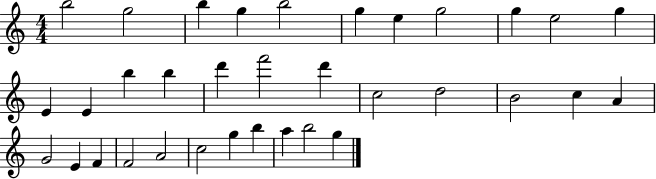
{
  \clef treble
  \numericTimeSignature
  \time 4/4
  \key c \major
  b''2 g''2 | b''4 g''4 b''2 | g''4 e''4 g''2 | g''4 e''2 g''4 | \break e'4 e'4 b''4 b''4 | d'''4 f'''2 d'''4 | c''2 d''2 | b'2 c''4 a'4 | \break g'2 e'4 f'4 | f'2 a'2 | c''2 g''4 b''4 | a''4 b''2 g''4 | \break \bar "|."
}